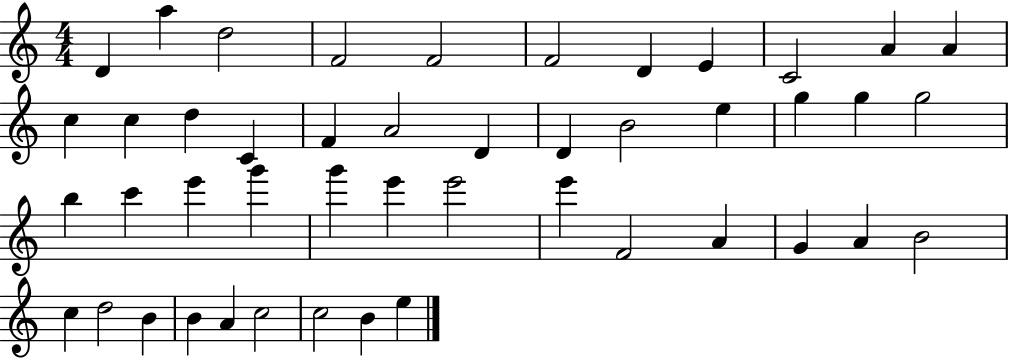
D4/q A5/q D5/h F4/h F4/h F4/h D4/q E4/q C4/h A4/q A4/q C5/q C5/q D5/q C4/q F4/q A4/h D4/q D4/q B4/h E5/q G5/q G5/q G5/h B5/q C6/q E6/q G6/q G6/q E6/q E6/h E6/q F4/h A4/q G4/q A4/q B4/h C5/q D5/h B4/q B4/q A4/q C5/h C5/h B4/q E5/q